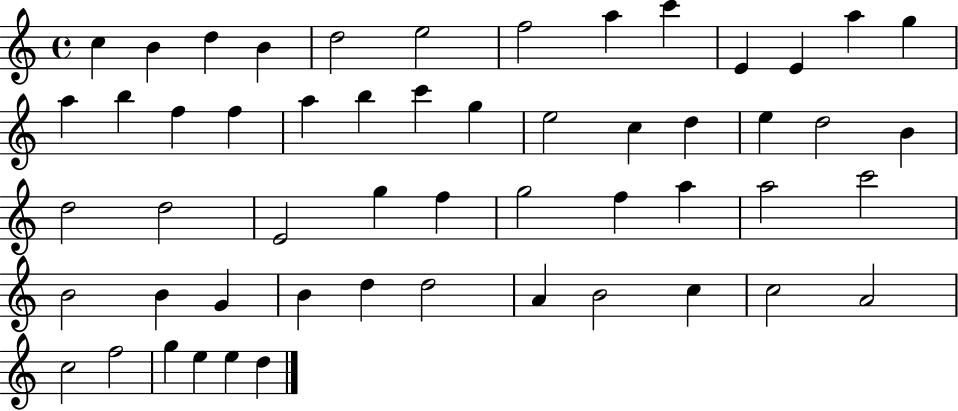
X:1
T:
M:C
L:1/8
K:C
c2 B2 d2 B2 | d4 e4 | f4 a2 c'2 | E2 E2 a2 g2 |
a2 b2 f2 f2 | a2 b2 c'2 g2 | e4 c2 d2 | e2 d4 B2 |
d4 d4 | E4 g2 f2 | g4 f2 a2 | a4 c'4 |
B4 B2 G2 | B2 d2 d4 | A2 B4 c2 | c4 A4 |
c4 f4 | g2 e2 e2 d2 |]